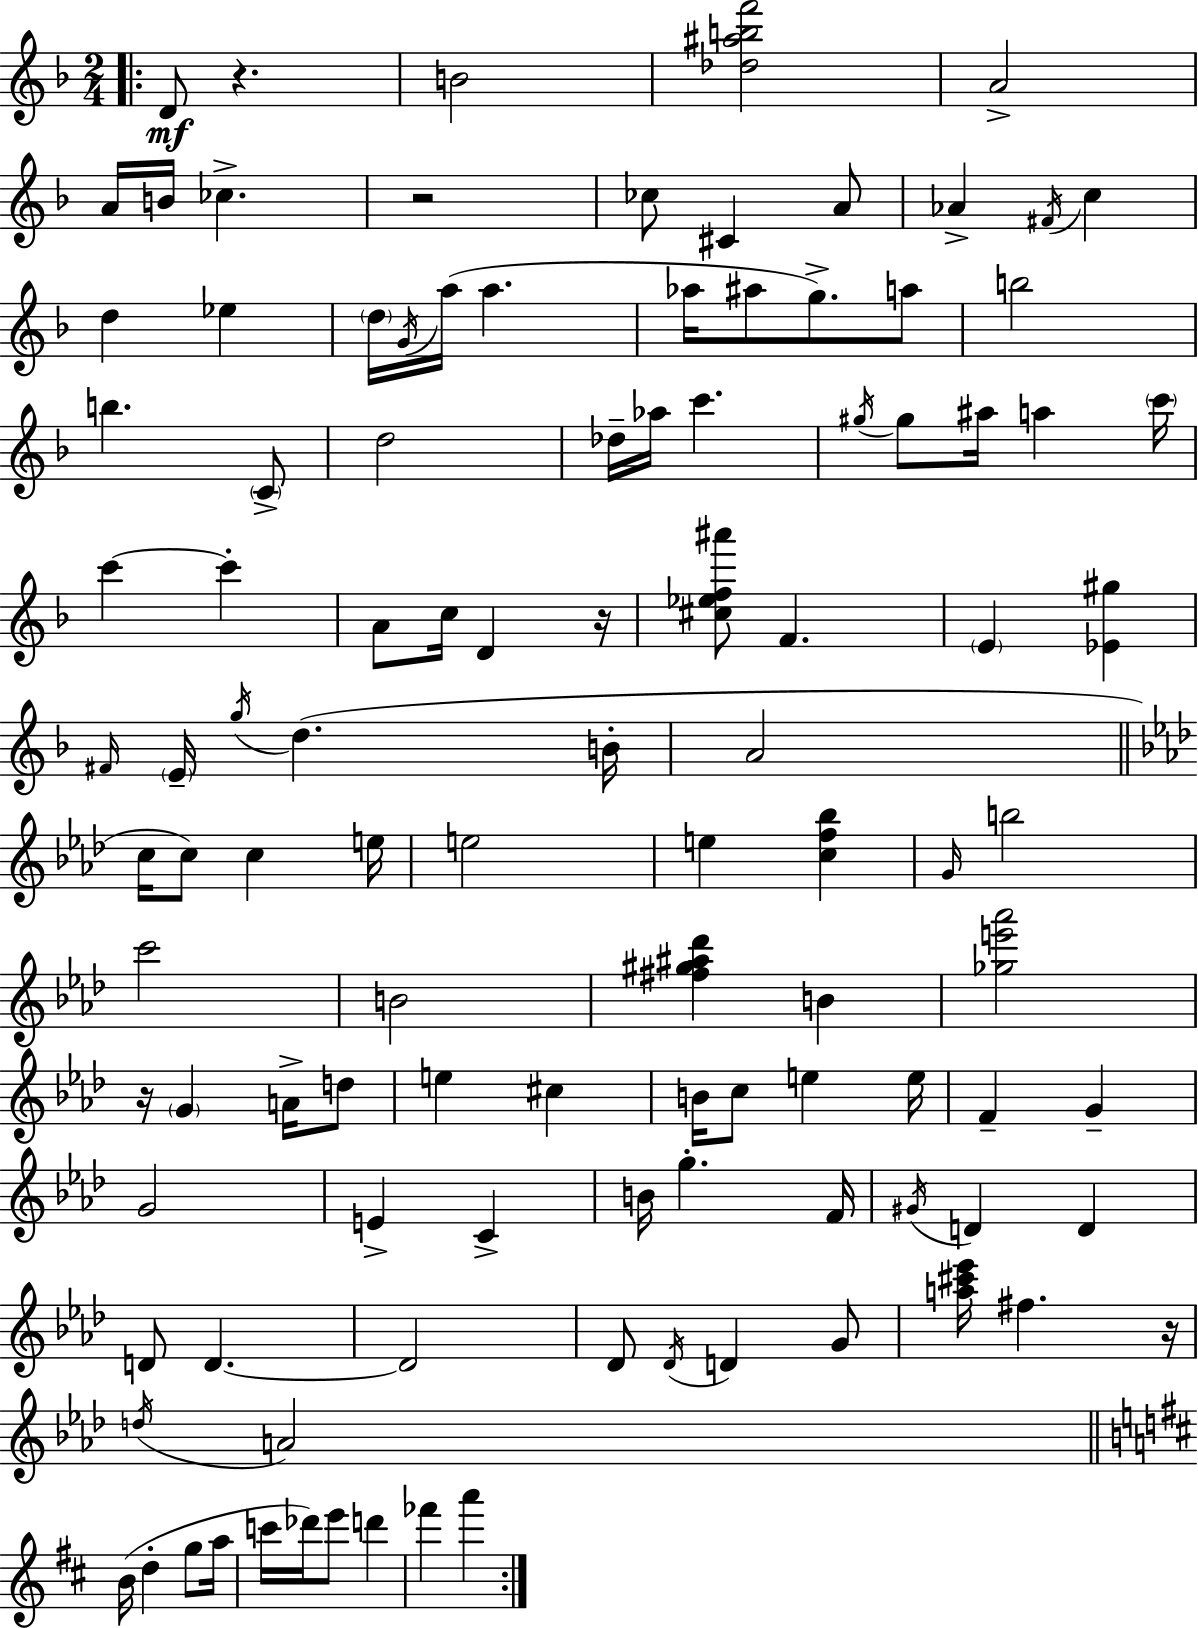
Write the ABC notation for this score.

X:1
T:
M:2/4
L:1/8
K:Dm
|: !mf!D z3 | =B4 | [_d^a=bf']4 | !accent!A4 |
A/2 =B/2 !accent!_c3 | z4 | _c ^C2 A | !accent!_A2 {/^F/2} c2 |
d2 _e2 | d/2 {/G/2} (a/2 a3 | _a/2 ^a !accent!g3/2) =a | =b4 |
=b3 !accent!C | d4 | !tenuto!_d/2 _a/2 c'3 | {/^g/2} ^g ^a/2 =a2 c'/2 |
c'2- .c'2 | A c/2 D2 z/2 | [^c_ef^a'] F3 | E2 [_E^g]2 |
{^F/2} !tenuto!E/2 {/g/2} (d3 .=B/2 | A4 ||
K:Fm
c/2 c) c2 =e/2 | =e4 | =e2 [cfb]2 | {G/2} =b4 |
c'4 | =B4 | [^f^g^ad']2 =B2 | [_g=e'a']4 |
z/2 G2 !accent!=A/2 =d | =e2 ^c2 | =B/2 c =e2 =e/2 | !tenuto!F2 !tenuto!G2 |
G4 | !accent!=E2 !accent!C2 | =B/2 .g3 F/2 | {/^G/2} =D2 =D2 |
=D =D3- | =D4 | D {/D/2} =D2 G | [=a^c'e']/2 ^f3 z/2 |
{/=d/2} =A4 ||
K:D
(B/2 .d2 g a/2 | =c'/2 _d'/2) e' =d'2 | _f'2 a'2 :|